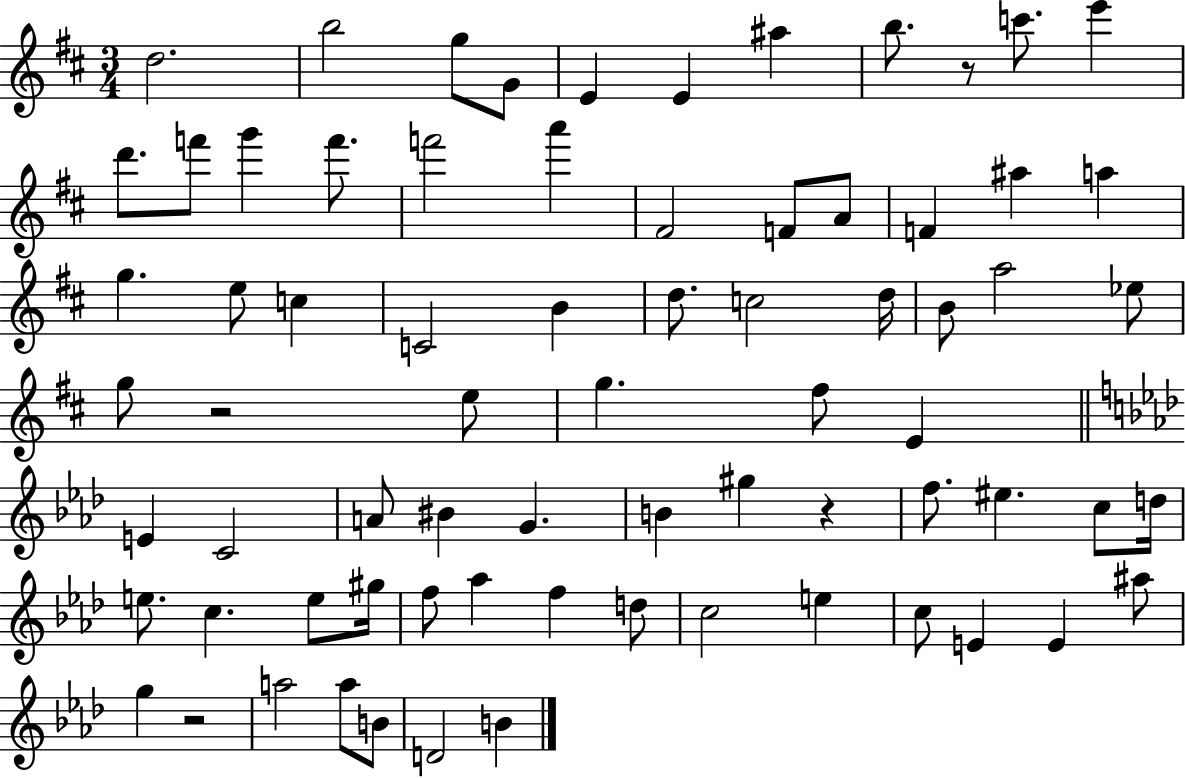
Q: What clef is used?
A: treble